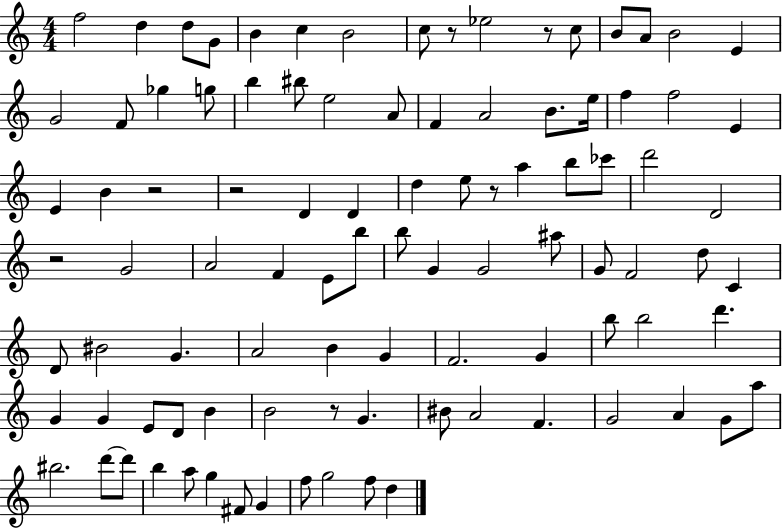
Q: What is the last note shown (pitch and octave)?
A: D5